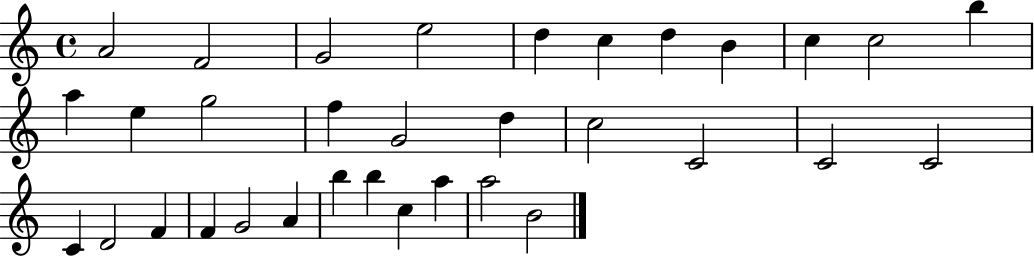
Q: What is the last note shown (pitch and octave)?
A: B4